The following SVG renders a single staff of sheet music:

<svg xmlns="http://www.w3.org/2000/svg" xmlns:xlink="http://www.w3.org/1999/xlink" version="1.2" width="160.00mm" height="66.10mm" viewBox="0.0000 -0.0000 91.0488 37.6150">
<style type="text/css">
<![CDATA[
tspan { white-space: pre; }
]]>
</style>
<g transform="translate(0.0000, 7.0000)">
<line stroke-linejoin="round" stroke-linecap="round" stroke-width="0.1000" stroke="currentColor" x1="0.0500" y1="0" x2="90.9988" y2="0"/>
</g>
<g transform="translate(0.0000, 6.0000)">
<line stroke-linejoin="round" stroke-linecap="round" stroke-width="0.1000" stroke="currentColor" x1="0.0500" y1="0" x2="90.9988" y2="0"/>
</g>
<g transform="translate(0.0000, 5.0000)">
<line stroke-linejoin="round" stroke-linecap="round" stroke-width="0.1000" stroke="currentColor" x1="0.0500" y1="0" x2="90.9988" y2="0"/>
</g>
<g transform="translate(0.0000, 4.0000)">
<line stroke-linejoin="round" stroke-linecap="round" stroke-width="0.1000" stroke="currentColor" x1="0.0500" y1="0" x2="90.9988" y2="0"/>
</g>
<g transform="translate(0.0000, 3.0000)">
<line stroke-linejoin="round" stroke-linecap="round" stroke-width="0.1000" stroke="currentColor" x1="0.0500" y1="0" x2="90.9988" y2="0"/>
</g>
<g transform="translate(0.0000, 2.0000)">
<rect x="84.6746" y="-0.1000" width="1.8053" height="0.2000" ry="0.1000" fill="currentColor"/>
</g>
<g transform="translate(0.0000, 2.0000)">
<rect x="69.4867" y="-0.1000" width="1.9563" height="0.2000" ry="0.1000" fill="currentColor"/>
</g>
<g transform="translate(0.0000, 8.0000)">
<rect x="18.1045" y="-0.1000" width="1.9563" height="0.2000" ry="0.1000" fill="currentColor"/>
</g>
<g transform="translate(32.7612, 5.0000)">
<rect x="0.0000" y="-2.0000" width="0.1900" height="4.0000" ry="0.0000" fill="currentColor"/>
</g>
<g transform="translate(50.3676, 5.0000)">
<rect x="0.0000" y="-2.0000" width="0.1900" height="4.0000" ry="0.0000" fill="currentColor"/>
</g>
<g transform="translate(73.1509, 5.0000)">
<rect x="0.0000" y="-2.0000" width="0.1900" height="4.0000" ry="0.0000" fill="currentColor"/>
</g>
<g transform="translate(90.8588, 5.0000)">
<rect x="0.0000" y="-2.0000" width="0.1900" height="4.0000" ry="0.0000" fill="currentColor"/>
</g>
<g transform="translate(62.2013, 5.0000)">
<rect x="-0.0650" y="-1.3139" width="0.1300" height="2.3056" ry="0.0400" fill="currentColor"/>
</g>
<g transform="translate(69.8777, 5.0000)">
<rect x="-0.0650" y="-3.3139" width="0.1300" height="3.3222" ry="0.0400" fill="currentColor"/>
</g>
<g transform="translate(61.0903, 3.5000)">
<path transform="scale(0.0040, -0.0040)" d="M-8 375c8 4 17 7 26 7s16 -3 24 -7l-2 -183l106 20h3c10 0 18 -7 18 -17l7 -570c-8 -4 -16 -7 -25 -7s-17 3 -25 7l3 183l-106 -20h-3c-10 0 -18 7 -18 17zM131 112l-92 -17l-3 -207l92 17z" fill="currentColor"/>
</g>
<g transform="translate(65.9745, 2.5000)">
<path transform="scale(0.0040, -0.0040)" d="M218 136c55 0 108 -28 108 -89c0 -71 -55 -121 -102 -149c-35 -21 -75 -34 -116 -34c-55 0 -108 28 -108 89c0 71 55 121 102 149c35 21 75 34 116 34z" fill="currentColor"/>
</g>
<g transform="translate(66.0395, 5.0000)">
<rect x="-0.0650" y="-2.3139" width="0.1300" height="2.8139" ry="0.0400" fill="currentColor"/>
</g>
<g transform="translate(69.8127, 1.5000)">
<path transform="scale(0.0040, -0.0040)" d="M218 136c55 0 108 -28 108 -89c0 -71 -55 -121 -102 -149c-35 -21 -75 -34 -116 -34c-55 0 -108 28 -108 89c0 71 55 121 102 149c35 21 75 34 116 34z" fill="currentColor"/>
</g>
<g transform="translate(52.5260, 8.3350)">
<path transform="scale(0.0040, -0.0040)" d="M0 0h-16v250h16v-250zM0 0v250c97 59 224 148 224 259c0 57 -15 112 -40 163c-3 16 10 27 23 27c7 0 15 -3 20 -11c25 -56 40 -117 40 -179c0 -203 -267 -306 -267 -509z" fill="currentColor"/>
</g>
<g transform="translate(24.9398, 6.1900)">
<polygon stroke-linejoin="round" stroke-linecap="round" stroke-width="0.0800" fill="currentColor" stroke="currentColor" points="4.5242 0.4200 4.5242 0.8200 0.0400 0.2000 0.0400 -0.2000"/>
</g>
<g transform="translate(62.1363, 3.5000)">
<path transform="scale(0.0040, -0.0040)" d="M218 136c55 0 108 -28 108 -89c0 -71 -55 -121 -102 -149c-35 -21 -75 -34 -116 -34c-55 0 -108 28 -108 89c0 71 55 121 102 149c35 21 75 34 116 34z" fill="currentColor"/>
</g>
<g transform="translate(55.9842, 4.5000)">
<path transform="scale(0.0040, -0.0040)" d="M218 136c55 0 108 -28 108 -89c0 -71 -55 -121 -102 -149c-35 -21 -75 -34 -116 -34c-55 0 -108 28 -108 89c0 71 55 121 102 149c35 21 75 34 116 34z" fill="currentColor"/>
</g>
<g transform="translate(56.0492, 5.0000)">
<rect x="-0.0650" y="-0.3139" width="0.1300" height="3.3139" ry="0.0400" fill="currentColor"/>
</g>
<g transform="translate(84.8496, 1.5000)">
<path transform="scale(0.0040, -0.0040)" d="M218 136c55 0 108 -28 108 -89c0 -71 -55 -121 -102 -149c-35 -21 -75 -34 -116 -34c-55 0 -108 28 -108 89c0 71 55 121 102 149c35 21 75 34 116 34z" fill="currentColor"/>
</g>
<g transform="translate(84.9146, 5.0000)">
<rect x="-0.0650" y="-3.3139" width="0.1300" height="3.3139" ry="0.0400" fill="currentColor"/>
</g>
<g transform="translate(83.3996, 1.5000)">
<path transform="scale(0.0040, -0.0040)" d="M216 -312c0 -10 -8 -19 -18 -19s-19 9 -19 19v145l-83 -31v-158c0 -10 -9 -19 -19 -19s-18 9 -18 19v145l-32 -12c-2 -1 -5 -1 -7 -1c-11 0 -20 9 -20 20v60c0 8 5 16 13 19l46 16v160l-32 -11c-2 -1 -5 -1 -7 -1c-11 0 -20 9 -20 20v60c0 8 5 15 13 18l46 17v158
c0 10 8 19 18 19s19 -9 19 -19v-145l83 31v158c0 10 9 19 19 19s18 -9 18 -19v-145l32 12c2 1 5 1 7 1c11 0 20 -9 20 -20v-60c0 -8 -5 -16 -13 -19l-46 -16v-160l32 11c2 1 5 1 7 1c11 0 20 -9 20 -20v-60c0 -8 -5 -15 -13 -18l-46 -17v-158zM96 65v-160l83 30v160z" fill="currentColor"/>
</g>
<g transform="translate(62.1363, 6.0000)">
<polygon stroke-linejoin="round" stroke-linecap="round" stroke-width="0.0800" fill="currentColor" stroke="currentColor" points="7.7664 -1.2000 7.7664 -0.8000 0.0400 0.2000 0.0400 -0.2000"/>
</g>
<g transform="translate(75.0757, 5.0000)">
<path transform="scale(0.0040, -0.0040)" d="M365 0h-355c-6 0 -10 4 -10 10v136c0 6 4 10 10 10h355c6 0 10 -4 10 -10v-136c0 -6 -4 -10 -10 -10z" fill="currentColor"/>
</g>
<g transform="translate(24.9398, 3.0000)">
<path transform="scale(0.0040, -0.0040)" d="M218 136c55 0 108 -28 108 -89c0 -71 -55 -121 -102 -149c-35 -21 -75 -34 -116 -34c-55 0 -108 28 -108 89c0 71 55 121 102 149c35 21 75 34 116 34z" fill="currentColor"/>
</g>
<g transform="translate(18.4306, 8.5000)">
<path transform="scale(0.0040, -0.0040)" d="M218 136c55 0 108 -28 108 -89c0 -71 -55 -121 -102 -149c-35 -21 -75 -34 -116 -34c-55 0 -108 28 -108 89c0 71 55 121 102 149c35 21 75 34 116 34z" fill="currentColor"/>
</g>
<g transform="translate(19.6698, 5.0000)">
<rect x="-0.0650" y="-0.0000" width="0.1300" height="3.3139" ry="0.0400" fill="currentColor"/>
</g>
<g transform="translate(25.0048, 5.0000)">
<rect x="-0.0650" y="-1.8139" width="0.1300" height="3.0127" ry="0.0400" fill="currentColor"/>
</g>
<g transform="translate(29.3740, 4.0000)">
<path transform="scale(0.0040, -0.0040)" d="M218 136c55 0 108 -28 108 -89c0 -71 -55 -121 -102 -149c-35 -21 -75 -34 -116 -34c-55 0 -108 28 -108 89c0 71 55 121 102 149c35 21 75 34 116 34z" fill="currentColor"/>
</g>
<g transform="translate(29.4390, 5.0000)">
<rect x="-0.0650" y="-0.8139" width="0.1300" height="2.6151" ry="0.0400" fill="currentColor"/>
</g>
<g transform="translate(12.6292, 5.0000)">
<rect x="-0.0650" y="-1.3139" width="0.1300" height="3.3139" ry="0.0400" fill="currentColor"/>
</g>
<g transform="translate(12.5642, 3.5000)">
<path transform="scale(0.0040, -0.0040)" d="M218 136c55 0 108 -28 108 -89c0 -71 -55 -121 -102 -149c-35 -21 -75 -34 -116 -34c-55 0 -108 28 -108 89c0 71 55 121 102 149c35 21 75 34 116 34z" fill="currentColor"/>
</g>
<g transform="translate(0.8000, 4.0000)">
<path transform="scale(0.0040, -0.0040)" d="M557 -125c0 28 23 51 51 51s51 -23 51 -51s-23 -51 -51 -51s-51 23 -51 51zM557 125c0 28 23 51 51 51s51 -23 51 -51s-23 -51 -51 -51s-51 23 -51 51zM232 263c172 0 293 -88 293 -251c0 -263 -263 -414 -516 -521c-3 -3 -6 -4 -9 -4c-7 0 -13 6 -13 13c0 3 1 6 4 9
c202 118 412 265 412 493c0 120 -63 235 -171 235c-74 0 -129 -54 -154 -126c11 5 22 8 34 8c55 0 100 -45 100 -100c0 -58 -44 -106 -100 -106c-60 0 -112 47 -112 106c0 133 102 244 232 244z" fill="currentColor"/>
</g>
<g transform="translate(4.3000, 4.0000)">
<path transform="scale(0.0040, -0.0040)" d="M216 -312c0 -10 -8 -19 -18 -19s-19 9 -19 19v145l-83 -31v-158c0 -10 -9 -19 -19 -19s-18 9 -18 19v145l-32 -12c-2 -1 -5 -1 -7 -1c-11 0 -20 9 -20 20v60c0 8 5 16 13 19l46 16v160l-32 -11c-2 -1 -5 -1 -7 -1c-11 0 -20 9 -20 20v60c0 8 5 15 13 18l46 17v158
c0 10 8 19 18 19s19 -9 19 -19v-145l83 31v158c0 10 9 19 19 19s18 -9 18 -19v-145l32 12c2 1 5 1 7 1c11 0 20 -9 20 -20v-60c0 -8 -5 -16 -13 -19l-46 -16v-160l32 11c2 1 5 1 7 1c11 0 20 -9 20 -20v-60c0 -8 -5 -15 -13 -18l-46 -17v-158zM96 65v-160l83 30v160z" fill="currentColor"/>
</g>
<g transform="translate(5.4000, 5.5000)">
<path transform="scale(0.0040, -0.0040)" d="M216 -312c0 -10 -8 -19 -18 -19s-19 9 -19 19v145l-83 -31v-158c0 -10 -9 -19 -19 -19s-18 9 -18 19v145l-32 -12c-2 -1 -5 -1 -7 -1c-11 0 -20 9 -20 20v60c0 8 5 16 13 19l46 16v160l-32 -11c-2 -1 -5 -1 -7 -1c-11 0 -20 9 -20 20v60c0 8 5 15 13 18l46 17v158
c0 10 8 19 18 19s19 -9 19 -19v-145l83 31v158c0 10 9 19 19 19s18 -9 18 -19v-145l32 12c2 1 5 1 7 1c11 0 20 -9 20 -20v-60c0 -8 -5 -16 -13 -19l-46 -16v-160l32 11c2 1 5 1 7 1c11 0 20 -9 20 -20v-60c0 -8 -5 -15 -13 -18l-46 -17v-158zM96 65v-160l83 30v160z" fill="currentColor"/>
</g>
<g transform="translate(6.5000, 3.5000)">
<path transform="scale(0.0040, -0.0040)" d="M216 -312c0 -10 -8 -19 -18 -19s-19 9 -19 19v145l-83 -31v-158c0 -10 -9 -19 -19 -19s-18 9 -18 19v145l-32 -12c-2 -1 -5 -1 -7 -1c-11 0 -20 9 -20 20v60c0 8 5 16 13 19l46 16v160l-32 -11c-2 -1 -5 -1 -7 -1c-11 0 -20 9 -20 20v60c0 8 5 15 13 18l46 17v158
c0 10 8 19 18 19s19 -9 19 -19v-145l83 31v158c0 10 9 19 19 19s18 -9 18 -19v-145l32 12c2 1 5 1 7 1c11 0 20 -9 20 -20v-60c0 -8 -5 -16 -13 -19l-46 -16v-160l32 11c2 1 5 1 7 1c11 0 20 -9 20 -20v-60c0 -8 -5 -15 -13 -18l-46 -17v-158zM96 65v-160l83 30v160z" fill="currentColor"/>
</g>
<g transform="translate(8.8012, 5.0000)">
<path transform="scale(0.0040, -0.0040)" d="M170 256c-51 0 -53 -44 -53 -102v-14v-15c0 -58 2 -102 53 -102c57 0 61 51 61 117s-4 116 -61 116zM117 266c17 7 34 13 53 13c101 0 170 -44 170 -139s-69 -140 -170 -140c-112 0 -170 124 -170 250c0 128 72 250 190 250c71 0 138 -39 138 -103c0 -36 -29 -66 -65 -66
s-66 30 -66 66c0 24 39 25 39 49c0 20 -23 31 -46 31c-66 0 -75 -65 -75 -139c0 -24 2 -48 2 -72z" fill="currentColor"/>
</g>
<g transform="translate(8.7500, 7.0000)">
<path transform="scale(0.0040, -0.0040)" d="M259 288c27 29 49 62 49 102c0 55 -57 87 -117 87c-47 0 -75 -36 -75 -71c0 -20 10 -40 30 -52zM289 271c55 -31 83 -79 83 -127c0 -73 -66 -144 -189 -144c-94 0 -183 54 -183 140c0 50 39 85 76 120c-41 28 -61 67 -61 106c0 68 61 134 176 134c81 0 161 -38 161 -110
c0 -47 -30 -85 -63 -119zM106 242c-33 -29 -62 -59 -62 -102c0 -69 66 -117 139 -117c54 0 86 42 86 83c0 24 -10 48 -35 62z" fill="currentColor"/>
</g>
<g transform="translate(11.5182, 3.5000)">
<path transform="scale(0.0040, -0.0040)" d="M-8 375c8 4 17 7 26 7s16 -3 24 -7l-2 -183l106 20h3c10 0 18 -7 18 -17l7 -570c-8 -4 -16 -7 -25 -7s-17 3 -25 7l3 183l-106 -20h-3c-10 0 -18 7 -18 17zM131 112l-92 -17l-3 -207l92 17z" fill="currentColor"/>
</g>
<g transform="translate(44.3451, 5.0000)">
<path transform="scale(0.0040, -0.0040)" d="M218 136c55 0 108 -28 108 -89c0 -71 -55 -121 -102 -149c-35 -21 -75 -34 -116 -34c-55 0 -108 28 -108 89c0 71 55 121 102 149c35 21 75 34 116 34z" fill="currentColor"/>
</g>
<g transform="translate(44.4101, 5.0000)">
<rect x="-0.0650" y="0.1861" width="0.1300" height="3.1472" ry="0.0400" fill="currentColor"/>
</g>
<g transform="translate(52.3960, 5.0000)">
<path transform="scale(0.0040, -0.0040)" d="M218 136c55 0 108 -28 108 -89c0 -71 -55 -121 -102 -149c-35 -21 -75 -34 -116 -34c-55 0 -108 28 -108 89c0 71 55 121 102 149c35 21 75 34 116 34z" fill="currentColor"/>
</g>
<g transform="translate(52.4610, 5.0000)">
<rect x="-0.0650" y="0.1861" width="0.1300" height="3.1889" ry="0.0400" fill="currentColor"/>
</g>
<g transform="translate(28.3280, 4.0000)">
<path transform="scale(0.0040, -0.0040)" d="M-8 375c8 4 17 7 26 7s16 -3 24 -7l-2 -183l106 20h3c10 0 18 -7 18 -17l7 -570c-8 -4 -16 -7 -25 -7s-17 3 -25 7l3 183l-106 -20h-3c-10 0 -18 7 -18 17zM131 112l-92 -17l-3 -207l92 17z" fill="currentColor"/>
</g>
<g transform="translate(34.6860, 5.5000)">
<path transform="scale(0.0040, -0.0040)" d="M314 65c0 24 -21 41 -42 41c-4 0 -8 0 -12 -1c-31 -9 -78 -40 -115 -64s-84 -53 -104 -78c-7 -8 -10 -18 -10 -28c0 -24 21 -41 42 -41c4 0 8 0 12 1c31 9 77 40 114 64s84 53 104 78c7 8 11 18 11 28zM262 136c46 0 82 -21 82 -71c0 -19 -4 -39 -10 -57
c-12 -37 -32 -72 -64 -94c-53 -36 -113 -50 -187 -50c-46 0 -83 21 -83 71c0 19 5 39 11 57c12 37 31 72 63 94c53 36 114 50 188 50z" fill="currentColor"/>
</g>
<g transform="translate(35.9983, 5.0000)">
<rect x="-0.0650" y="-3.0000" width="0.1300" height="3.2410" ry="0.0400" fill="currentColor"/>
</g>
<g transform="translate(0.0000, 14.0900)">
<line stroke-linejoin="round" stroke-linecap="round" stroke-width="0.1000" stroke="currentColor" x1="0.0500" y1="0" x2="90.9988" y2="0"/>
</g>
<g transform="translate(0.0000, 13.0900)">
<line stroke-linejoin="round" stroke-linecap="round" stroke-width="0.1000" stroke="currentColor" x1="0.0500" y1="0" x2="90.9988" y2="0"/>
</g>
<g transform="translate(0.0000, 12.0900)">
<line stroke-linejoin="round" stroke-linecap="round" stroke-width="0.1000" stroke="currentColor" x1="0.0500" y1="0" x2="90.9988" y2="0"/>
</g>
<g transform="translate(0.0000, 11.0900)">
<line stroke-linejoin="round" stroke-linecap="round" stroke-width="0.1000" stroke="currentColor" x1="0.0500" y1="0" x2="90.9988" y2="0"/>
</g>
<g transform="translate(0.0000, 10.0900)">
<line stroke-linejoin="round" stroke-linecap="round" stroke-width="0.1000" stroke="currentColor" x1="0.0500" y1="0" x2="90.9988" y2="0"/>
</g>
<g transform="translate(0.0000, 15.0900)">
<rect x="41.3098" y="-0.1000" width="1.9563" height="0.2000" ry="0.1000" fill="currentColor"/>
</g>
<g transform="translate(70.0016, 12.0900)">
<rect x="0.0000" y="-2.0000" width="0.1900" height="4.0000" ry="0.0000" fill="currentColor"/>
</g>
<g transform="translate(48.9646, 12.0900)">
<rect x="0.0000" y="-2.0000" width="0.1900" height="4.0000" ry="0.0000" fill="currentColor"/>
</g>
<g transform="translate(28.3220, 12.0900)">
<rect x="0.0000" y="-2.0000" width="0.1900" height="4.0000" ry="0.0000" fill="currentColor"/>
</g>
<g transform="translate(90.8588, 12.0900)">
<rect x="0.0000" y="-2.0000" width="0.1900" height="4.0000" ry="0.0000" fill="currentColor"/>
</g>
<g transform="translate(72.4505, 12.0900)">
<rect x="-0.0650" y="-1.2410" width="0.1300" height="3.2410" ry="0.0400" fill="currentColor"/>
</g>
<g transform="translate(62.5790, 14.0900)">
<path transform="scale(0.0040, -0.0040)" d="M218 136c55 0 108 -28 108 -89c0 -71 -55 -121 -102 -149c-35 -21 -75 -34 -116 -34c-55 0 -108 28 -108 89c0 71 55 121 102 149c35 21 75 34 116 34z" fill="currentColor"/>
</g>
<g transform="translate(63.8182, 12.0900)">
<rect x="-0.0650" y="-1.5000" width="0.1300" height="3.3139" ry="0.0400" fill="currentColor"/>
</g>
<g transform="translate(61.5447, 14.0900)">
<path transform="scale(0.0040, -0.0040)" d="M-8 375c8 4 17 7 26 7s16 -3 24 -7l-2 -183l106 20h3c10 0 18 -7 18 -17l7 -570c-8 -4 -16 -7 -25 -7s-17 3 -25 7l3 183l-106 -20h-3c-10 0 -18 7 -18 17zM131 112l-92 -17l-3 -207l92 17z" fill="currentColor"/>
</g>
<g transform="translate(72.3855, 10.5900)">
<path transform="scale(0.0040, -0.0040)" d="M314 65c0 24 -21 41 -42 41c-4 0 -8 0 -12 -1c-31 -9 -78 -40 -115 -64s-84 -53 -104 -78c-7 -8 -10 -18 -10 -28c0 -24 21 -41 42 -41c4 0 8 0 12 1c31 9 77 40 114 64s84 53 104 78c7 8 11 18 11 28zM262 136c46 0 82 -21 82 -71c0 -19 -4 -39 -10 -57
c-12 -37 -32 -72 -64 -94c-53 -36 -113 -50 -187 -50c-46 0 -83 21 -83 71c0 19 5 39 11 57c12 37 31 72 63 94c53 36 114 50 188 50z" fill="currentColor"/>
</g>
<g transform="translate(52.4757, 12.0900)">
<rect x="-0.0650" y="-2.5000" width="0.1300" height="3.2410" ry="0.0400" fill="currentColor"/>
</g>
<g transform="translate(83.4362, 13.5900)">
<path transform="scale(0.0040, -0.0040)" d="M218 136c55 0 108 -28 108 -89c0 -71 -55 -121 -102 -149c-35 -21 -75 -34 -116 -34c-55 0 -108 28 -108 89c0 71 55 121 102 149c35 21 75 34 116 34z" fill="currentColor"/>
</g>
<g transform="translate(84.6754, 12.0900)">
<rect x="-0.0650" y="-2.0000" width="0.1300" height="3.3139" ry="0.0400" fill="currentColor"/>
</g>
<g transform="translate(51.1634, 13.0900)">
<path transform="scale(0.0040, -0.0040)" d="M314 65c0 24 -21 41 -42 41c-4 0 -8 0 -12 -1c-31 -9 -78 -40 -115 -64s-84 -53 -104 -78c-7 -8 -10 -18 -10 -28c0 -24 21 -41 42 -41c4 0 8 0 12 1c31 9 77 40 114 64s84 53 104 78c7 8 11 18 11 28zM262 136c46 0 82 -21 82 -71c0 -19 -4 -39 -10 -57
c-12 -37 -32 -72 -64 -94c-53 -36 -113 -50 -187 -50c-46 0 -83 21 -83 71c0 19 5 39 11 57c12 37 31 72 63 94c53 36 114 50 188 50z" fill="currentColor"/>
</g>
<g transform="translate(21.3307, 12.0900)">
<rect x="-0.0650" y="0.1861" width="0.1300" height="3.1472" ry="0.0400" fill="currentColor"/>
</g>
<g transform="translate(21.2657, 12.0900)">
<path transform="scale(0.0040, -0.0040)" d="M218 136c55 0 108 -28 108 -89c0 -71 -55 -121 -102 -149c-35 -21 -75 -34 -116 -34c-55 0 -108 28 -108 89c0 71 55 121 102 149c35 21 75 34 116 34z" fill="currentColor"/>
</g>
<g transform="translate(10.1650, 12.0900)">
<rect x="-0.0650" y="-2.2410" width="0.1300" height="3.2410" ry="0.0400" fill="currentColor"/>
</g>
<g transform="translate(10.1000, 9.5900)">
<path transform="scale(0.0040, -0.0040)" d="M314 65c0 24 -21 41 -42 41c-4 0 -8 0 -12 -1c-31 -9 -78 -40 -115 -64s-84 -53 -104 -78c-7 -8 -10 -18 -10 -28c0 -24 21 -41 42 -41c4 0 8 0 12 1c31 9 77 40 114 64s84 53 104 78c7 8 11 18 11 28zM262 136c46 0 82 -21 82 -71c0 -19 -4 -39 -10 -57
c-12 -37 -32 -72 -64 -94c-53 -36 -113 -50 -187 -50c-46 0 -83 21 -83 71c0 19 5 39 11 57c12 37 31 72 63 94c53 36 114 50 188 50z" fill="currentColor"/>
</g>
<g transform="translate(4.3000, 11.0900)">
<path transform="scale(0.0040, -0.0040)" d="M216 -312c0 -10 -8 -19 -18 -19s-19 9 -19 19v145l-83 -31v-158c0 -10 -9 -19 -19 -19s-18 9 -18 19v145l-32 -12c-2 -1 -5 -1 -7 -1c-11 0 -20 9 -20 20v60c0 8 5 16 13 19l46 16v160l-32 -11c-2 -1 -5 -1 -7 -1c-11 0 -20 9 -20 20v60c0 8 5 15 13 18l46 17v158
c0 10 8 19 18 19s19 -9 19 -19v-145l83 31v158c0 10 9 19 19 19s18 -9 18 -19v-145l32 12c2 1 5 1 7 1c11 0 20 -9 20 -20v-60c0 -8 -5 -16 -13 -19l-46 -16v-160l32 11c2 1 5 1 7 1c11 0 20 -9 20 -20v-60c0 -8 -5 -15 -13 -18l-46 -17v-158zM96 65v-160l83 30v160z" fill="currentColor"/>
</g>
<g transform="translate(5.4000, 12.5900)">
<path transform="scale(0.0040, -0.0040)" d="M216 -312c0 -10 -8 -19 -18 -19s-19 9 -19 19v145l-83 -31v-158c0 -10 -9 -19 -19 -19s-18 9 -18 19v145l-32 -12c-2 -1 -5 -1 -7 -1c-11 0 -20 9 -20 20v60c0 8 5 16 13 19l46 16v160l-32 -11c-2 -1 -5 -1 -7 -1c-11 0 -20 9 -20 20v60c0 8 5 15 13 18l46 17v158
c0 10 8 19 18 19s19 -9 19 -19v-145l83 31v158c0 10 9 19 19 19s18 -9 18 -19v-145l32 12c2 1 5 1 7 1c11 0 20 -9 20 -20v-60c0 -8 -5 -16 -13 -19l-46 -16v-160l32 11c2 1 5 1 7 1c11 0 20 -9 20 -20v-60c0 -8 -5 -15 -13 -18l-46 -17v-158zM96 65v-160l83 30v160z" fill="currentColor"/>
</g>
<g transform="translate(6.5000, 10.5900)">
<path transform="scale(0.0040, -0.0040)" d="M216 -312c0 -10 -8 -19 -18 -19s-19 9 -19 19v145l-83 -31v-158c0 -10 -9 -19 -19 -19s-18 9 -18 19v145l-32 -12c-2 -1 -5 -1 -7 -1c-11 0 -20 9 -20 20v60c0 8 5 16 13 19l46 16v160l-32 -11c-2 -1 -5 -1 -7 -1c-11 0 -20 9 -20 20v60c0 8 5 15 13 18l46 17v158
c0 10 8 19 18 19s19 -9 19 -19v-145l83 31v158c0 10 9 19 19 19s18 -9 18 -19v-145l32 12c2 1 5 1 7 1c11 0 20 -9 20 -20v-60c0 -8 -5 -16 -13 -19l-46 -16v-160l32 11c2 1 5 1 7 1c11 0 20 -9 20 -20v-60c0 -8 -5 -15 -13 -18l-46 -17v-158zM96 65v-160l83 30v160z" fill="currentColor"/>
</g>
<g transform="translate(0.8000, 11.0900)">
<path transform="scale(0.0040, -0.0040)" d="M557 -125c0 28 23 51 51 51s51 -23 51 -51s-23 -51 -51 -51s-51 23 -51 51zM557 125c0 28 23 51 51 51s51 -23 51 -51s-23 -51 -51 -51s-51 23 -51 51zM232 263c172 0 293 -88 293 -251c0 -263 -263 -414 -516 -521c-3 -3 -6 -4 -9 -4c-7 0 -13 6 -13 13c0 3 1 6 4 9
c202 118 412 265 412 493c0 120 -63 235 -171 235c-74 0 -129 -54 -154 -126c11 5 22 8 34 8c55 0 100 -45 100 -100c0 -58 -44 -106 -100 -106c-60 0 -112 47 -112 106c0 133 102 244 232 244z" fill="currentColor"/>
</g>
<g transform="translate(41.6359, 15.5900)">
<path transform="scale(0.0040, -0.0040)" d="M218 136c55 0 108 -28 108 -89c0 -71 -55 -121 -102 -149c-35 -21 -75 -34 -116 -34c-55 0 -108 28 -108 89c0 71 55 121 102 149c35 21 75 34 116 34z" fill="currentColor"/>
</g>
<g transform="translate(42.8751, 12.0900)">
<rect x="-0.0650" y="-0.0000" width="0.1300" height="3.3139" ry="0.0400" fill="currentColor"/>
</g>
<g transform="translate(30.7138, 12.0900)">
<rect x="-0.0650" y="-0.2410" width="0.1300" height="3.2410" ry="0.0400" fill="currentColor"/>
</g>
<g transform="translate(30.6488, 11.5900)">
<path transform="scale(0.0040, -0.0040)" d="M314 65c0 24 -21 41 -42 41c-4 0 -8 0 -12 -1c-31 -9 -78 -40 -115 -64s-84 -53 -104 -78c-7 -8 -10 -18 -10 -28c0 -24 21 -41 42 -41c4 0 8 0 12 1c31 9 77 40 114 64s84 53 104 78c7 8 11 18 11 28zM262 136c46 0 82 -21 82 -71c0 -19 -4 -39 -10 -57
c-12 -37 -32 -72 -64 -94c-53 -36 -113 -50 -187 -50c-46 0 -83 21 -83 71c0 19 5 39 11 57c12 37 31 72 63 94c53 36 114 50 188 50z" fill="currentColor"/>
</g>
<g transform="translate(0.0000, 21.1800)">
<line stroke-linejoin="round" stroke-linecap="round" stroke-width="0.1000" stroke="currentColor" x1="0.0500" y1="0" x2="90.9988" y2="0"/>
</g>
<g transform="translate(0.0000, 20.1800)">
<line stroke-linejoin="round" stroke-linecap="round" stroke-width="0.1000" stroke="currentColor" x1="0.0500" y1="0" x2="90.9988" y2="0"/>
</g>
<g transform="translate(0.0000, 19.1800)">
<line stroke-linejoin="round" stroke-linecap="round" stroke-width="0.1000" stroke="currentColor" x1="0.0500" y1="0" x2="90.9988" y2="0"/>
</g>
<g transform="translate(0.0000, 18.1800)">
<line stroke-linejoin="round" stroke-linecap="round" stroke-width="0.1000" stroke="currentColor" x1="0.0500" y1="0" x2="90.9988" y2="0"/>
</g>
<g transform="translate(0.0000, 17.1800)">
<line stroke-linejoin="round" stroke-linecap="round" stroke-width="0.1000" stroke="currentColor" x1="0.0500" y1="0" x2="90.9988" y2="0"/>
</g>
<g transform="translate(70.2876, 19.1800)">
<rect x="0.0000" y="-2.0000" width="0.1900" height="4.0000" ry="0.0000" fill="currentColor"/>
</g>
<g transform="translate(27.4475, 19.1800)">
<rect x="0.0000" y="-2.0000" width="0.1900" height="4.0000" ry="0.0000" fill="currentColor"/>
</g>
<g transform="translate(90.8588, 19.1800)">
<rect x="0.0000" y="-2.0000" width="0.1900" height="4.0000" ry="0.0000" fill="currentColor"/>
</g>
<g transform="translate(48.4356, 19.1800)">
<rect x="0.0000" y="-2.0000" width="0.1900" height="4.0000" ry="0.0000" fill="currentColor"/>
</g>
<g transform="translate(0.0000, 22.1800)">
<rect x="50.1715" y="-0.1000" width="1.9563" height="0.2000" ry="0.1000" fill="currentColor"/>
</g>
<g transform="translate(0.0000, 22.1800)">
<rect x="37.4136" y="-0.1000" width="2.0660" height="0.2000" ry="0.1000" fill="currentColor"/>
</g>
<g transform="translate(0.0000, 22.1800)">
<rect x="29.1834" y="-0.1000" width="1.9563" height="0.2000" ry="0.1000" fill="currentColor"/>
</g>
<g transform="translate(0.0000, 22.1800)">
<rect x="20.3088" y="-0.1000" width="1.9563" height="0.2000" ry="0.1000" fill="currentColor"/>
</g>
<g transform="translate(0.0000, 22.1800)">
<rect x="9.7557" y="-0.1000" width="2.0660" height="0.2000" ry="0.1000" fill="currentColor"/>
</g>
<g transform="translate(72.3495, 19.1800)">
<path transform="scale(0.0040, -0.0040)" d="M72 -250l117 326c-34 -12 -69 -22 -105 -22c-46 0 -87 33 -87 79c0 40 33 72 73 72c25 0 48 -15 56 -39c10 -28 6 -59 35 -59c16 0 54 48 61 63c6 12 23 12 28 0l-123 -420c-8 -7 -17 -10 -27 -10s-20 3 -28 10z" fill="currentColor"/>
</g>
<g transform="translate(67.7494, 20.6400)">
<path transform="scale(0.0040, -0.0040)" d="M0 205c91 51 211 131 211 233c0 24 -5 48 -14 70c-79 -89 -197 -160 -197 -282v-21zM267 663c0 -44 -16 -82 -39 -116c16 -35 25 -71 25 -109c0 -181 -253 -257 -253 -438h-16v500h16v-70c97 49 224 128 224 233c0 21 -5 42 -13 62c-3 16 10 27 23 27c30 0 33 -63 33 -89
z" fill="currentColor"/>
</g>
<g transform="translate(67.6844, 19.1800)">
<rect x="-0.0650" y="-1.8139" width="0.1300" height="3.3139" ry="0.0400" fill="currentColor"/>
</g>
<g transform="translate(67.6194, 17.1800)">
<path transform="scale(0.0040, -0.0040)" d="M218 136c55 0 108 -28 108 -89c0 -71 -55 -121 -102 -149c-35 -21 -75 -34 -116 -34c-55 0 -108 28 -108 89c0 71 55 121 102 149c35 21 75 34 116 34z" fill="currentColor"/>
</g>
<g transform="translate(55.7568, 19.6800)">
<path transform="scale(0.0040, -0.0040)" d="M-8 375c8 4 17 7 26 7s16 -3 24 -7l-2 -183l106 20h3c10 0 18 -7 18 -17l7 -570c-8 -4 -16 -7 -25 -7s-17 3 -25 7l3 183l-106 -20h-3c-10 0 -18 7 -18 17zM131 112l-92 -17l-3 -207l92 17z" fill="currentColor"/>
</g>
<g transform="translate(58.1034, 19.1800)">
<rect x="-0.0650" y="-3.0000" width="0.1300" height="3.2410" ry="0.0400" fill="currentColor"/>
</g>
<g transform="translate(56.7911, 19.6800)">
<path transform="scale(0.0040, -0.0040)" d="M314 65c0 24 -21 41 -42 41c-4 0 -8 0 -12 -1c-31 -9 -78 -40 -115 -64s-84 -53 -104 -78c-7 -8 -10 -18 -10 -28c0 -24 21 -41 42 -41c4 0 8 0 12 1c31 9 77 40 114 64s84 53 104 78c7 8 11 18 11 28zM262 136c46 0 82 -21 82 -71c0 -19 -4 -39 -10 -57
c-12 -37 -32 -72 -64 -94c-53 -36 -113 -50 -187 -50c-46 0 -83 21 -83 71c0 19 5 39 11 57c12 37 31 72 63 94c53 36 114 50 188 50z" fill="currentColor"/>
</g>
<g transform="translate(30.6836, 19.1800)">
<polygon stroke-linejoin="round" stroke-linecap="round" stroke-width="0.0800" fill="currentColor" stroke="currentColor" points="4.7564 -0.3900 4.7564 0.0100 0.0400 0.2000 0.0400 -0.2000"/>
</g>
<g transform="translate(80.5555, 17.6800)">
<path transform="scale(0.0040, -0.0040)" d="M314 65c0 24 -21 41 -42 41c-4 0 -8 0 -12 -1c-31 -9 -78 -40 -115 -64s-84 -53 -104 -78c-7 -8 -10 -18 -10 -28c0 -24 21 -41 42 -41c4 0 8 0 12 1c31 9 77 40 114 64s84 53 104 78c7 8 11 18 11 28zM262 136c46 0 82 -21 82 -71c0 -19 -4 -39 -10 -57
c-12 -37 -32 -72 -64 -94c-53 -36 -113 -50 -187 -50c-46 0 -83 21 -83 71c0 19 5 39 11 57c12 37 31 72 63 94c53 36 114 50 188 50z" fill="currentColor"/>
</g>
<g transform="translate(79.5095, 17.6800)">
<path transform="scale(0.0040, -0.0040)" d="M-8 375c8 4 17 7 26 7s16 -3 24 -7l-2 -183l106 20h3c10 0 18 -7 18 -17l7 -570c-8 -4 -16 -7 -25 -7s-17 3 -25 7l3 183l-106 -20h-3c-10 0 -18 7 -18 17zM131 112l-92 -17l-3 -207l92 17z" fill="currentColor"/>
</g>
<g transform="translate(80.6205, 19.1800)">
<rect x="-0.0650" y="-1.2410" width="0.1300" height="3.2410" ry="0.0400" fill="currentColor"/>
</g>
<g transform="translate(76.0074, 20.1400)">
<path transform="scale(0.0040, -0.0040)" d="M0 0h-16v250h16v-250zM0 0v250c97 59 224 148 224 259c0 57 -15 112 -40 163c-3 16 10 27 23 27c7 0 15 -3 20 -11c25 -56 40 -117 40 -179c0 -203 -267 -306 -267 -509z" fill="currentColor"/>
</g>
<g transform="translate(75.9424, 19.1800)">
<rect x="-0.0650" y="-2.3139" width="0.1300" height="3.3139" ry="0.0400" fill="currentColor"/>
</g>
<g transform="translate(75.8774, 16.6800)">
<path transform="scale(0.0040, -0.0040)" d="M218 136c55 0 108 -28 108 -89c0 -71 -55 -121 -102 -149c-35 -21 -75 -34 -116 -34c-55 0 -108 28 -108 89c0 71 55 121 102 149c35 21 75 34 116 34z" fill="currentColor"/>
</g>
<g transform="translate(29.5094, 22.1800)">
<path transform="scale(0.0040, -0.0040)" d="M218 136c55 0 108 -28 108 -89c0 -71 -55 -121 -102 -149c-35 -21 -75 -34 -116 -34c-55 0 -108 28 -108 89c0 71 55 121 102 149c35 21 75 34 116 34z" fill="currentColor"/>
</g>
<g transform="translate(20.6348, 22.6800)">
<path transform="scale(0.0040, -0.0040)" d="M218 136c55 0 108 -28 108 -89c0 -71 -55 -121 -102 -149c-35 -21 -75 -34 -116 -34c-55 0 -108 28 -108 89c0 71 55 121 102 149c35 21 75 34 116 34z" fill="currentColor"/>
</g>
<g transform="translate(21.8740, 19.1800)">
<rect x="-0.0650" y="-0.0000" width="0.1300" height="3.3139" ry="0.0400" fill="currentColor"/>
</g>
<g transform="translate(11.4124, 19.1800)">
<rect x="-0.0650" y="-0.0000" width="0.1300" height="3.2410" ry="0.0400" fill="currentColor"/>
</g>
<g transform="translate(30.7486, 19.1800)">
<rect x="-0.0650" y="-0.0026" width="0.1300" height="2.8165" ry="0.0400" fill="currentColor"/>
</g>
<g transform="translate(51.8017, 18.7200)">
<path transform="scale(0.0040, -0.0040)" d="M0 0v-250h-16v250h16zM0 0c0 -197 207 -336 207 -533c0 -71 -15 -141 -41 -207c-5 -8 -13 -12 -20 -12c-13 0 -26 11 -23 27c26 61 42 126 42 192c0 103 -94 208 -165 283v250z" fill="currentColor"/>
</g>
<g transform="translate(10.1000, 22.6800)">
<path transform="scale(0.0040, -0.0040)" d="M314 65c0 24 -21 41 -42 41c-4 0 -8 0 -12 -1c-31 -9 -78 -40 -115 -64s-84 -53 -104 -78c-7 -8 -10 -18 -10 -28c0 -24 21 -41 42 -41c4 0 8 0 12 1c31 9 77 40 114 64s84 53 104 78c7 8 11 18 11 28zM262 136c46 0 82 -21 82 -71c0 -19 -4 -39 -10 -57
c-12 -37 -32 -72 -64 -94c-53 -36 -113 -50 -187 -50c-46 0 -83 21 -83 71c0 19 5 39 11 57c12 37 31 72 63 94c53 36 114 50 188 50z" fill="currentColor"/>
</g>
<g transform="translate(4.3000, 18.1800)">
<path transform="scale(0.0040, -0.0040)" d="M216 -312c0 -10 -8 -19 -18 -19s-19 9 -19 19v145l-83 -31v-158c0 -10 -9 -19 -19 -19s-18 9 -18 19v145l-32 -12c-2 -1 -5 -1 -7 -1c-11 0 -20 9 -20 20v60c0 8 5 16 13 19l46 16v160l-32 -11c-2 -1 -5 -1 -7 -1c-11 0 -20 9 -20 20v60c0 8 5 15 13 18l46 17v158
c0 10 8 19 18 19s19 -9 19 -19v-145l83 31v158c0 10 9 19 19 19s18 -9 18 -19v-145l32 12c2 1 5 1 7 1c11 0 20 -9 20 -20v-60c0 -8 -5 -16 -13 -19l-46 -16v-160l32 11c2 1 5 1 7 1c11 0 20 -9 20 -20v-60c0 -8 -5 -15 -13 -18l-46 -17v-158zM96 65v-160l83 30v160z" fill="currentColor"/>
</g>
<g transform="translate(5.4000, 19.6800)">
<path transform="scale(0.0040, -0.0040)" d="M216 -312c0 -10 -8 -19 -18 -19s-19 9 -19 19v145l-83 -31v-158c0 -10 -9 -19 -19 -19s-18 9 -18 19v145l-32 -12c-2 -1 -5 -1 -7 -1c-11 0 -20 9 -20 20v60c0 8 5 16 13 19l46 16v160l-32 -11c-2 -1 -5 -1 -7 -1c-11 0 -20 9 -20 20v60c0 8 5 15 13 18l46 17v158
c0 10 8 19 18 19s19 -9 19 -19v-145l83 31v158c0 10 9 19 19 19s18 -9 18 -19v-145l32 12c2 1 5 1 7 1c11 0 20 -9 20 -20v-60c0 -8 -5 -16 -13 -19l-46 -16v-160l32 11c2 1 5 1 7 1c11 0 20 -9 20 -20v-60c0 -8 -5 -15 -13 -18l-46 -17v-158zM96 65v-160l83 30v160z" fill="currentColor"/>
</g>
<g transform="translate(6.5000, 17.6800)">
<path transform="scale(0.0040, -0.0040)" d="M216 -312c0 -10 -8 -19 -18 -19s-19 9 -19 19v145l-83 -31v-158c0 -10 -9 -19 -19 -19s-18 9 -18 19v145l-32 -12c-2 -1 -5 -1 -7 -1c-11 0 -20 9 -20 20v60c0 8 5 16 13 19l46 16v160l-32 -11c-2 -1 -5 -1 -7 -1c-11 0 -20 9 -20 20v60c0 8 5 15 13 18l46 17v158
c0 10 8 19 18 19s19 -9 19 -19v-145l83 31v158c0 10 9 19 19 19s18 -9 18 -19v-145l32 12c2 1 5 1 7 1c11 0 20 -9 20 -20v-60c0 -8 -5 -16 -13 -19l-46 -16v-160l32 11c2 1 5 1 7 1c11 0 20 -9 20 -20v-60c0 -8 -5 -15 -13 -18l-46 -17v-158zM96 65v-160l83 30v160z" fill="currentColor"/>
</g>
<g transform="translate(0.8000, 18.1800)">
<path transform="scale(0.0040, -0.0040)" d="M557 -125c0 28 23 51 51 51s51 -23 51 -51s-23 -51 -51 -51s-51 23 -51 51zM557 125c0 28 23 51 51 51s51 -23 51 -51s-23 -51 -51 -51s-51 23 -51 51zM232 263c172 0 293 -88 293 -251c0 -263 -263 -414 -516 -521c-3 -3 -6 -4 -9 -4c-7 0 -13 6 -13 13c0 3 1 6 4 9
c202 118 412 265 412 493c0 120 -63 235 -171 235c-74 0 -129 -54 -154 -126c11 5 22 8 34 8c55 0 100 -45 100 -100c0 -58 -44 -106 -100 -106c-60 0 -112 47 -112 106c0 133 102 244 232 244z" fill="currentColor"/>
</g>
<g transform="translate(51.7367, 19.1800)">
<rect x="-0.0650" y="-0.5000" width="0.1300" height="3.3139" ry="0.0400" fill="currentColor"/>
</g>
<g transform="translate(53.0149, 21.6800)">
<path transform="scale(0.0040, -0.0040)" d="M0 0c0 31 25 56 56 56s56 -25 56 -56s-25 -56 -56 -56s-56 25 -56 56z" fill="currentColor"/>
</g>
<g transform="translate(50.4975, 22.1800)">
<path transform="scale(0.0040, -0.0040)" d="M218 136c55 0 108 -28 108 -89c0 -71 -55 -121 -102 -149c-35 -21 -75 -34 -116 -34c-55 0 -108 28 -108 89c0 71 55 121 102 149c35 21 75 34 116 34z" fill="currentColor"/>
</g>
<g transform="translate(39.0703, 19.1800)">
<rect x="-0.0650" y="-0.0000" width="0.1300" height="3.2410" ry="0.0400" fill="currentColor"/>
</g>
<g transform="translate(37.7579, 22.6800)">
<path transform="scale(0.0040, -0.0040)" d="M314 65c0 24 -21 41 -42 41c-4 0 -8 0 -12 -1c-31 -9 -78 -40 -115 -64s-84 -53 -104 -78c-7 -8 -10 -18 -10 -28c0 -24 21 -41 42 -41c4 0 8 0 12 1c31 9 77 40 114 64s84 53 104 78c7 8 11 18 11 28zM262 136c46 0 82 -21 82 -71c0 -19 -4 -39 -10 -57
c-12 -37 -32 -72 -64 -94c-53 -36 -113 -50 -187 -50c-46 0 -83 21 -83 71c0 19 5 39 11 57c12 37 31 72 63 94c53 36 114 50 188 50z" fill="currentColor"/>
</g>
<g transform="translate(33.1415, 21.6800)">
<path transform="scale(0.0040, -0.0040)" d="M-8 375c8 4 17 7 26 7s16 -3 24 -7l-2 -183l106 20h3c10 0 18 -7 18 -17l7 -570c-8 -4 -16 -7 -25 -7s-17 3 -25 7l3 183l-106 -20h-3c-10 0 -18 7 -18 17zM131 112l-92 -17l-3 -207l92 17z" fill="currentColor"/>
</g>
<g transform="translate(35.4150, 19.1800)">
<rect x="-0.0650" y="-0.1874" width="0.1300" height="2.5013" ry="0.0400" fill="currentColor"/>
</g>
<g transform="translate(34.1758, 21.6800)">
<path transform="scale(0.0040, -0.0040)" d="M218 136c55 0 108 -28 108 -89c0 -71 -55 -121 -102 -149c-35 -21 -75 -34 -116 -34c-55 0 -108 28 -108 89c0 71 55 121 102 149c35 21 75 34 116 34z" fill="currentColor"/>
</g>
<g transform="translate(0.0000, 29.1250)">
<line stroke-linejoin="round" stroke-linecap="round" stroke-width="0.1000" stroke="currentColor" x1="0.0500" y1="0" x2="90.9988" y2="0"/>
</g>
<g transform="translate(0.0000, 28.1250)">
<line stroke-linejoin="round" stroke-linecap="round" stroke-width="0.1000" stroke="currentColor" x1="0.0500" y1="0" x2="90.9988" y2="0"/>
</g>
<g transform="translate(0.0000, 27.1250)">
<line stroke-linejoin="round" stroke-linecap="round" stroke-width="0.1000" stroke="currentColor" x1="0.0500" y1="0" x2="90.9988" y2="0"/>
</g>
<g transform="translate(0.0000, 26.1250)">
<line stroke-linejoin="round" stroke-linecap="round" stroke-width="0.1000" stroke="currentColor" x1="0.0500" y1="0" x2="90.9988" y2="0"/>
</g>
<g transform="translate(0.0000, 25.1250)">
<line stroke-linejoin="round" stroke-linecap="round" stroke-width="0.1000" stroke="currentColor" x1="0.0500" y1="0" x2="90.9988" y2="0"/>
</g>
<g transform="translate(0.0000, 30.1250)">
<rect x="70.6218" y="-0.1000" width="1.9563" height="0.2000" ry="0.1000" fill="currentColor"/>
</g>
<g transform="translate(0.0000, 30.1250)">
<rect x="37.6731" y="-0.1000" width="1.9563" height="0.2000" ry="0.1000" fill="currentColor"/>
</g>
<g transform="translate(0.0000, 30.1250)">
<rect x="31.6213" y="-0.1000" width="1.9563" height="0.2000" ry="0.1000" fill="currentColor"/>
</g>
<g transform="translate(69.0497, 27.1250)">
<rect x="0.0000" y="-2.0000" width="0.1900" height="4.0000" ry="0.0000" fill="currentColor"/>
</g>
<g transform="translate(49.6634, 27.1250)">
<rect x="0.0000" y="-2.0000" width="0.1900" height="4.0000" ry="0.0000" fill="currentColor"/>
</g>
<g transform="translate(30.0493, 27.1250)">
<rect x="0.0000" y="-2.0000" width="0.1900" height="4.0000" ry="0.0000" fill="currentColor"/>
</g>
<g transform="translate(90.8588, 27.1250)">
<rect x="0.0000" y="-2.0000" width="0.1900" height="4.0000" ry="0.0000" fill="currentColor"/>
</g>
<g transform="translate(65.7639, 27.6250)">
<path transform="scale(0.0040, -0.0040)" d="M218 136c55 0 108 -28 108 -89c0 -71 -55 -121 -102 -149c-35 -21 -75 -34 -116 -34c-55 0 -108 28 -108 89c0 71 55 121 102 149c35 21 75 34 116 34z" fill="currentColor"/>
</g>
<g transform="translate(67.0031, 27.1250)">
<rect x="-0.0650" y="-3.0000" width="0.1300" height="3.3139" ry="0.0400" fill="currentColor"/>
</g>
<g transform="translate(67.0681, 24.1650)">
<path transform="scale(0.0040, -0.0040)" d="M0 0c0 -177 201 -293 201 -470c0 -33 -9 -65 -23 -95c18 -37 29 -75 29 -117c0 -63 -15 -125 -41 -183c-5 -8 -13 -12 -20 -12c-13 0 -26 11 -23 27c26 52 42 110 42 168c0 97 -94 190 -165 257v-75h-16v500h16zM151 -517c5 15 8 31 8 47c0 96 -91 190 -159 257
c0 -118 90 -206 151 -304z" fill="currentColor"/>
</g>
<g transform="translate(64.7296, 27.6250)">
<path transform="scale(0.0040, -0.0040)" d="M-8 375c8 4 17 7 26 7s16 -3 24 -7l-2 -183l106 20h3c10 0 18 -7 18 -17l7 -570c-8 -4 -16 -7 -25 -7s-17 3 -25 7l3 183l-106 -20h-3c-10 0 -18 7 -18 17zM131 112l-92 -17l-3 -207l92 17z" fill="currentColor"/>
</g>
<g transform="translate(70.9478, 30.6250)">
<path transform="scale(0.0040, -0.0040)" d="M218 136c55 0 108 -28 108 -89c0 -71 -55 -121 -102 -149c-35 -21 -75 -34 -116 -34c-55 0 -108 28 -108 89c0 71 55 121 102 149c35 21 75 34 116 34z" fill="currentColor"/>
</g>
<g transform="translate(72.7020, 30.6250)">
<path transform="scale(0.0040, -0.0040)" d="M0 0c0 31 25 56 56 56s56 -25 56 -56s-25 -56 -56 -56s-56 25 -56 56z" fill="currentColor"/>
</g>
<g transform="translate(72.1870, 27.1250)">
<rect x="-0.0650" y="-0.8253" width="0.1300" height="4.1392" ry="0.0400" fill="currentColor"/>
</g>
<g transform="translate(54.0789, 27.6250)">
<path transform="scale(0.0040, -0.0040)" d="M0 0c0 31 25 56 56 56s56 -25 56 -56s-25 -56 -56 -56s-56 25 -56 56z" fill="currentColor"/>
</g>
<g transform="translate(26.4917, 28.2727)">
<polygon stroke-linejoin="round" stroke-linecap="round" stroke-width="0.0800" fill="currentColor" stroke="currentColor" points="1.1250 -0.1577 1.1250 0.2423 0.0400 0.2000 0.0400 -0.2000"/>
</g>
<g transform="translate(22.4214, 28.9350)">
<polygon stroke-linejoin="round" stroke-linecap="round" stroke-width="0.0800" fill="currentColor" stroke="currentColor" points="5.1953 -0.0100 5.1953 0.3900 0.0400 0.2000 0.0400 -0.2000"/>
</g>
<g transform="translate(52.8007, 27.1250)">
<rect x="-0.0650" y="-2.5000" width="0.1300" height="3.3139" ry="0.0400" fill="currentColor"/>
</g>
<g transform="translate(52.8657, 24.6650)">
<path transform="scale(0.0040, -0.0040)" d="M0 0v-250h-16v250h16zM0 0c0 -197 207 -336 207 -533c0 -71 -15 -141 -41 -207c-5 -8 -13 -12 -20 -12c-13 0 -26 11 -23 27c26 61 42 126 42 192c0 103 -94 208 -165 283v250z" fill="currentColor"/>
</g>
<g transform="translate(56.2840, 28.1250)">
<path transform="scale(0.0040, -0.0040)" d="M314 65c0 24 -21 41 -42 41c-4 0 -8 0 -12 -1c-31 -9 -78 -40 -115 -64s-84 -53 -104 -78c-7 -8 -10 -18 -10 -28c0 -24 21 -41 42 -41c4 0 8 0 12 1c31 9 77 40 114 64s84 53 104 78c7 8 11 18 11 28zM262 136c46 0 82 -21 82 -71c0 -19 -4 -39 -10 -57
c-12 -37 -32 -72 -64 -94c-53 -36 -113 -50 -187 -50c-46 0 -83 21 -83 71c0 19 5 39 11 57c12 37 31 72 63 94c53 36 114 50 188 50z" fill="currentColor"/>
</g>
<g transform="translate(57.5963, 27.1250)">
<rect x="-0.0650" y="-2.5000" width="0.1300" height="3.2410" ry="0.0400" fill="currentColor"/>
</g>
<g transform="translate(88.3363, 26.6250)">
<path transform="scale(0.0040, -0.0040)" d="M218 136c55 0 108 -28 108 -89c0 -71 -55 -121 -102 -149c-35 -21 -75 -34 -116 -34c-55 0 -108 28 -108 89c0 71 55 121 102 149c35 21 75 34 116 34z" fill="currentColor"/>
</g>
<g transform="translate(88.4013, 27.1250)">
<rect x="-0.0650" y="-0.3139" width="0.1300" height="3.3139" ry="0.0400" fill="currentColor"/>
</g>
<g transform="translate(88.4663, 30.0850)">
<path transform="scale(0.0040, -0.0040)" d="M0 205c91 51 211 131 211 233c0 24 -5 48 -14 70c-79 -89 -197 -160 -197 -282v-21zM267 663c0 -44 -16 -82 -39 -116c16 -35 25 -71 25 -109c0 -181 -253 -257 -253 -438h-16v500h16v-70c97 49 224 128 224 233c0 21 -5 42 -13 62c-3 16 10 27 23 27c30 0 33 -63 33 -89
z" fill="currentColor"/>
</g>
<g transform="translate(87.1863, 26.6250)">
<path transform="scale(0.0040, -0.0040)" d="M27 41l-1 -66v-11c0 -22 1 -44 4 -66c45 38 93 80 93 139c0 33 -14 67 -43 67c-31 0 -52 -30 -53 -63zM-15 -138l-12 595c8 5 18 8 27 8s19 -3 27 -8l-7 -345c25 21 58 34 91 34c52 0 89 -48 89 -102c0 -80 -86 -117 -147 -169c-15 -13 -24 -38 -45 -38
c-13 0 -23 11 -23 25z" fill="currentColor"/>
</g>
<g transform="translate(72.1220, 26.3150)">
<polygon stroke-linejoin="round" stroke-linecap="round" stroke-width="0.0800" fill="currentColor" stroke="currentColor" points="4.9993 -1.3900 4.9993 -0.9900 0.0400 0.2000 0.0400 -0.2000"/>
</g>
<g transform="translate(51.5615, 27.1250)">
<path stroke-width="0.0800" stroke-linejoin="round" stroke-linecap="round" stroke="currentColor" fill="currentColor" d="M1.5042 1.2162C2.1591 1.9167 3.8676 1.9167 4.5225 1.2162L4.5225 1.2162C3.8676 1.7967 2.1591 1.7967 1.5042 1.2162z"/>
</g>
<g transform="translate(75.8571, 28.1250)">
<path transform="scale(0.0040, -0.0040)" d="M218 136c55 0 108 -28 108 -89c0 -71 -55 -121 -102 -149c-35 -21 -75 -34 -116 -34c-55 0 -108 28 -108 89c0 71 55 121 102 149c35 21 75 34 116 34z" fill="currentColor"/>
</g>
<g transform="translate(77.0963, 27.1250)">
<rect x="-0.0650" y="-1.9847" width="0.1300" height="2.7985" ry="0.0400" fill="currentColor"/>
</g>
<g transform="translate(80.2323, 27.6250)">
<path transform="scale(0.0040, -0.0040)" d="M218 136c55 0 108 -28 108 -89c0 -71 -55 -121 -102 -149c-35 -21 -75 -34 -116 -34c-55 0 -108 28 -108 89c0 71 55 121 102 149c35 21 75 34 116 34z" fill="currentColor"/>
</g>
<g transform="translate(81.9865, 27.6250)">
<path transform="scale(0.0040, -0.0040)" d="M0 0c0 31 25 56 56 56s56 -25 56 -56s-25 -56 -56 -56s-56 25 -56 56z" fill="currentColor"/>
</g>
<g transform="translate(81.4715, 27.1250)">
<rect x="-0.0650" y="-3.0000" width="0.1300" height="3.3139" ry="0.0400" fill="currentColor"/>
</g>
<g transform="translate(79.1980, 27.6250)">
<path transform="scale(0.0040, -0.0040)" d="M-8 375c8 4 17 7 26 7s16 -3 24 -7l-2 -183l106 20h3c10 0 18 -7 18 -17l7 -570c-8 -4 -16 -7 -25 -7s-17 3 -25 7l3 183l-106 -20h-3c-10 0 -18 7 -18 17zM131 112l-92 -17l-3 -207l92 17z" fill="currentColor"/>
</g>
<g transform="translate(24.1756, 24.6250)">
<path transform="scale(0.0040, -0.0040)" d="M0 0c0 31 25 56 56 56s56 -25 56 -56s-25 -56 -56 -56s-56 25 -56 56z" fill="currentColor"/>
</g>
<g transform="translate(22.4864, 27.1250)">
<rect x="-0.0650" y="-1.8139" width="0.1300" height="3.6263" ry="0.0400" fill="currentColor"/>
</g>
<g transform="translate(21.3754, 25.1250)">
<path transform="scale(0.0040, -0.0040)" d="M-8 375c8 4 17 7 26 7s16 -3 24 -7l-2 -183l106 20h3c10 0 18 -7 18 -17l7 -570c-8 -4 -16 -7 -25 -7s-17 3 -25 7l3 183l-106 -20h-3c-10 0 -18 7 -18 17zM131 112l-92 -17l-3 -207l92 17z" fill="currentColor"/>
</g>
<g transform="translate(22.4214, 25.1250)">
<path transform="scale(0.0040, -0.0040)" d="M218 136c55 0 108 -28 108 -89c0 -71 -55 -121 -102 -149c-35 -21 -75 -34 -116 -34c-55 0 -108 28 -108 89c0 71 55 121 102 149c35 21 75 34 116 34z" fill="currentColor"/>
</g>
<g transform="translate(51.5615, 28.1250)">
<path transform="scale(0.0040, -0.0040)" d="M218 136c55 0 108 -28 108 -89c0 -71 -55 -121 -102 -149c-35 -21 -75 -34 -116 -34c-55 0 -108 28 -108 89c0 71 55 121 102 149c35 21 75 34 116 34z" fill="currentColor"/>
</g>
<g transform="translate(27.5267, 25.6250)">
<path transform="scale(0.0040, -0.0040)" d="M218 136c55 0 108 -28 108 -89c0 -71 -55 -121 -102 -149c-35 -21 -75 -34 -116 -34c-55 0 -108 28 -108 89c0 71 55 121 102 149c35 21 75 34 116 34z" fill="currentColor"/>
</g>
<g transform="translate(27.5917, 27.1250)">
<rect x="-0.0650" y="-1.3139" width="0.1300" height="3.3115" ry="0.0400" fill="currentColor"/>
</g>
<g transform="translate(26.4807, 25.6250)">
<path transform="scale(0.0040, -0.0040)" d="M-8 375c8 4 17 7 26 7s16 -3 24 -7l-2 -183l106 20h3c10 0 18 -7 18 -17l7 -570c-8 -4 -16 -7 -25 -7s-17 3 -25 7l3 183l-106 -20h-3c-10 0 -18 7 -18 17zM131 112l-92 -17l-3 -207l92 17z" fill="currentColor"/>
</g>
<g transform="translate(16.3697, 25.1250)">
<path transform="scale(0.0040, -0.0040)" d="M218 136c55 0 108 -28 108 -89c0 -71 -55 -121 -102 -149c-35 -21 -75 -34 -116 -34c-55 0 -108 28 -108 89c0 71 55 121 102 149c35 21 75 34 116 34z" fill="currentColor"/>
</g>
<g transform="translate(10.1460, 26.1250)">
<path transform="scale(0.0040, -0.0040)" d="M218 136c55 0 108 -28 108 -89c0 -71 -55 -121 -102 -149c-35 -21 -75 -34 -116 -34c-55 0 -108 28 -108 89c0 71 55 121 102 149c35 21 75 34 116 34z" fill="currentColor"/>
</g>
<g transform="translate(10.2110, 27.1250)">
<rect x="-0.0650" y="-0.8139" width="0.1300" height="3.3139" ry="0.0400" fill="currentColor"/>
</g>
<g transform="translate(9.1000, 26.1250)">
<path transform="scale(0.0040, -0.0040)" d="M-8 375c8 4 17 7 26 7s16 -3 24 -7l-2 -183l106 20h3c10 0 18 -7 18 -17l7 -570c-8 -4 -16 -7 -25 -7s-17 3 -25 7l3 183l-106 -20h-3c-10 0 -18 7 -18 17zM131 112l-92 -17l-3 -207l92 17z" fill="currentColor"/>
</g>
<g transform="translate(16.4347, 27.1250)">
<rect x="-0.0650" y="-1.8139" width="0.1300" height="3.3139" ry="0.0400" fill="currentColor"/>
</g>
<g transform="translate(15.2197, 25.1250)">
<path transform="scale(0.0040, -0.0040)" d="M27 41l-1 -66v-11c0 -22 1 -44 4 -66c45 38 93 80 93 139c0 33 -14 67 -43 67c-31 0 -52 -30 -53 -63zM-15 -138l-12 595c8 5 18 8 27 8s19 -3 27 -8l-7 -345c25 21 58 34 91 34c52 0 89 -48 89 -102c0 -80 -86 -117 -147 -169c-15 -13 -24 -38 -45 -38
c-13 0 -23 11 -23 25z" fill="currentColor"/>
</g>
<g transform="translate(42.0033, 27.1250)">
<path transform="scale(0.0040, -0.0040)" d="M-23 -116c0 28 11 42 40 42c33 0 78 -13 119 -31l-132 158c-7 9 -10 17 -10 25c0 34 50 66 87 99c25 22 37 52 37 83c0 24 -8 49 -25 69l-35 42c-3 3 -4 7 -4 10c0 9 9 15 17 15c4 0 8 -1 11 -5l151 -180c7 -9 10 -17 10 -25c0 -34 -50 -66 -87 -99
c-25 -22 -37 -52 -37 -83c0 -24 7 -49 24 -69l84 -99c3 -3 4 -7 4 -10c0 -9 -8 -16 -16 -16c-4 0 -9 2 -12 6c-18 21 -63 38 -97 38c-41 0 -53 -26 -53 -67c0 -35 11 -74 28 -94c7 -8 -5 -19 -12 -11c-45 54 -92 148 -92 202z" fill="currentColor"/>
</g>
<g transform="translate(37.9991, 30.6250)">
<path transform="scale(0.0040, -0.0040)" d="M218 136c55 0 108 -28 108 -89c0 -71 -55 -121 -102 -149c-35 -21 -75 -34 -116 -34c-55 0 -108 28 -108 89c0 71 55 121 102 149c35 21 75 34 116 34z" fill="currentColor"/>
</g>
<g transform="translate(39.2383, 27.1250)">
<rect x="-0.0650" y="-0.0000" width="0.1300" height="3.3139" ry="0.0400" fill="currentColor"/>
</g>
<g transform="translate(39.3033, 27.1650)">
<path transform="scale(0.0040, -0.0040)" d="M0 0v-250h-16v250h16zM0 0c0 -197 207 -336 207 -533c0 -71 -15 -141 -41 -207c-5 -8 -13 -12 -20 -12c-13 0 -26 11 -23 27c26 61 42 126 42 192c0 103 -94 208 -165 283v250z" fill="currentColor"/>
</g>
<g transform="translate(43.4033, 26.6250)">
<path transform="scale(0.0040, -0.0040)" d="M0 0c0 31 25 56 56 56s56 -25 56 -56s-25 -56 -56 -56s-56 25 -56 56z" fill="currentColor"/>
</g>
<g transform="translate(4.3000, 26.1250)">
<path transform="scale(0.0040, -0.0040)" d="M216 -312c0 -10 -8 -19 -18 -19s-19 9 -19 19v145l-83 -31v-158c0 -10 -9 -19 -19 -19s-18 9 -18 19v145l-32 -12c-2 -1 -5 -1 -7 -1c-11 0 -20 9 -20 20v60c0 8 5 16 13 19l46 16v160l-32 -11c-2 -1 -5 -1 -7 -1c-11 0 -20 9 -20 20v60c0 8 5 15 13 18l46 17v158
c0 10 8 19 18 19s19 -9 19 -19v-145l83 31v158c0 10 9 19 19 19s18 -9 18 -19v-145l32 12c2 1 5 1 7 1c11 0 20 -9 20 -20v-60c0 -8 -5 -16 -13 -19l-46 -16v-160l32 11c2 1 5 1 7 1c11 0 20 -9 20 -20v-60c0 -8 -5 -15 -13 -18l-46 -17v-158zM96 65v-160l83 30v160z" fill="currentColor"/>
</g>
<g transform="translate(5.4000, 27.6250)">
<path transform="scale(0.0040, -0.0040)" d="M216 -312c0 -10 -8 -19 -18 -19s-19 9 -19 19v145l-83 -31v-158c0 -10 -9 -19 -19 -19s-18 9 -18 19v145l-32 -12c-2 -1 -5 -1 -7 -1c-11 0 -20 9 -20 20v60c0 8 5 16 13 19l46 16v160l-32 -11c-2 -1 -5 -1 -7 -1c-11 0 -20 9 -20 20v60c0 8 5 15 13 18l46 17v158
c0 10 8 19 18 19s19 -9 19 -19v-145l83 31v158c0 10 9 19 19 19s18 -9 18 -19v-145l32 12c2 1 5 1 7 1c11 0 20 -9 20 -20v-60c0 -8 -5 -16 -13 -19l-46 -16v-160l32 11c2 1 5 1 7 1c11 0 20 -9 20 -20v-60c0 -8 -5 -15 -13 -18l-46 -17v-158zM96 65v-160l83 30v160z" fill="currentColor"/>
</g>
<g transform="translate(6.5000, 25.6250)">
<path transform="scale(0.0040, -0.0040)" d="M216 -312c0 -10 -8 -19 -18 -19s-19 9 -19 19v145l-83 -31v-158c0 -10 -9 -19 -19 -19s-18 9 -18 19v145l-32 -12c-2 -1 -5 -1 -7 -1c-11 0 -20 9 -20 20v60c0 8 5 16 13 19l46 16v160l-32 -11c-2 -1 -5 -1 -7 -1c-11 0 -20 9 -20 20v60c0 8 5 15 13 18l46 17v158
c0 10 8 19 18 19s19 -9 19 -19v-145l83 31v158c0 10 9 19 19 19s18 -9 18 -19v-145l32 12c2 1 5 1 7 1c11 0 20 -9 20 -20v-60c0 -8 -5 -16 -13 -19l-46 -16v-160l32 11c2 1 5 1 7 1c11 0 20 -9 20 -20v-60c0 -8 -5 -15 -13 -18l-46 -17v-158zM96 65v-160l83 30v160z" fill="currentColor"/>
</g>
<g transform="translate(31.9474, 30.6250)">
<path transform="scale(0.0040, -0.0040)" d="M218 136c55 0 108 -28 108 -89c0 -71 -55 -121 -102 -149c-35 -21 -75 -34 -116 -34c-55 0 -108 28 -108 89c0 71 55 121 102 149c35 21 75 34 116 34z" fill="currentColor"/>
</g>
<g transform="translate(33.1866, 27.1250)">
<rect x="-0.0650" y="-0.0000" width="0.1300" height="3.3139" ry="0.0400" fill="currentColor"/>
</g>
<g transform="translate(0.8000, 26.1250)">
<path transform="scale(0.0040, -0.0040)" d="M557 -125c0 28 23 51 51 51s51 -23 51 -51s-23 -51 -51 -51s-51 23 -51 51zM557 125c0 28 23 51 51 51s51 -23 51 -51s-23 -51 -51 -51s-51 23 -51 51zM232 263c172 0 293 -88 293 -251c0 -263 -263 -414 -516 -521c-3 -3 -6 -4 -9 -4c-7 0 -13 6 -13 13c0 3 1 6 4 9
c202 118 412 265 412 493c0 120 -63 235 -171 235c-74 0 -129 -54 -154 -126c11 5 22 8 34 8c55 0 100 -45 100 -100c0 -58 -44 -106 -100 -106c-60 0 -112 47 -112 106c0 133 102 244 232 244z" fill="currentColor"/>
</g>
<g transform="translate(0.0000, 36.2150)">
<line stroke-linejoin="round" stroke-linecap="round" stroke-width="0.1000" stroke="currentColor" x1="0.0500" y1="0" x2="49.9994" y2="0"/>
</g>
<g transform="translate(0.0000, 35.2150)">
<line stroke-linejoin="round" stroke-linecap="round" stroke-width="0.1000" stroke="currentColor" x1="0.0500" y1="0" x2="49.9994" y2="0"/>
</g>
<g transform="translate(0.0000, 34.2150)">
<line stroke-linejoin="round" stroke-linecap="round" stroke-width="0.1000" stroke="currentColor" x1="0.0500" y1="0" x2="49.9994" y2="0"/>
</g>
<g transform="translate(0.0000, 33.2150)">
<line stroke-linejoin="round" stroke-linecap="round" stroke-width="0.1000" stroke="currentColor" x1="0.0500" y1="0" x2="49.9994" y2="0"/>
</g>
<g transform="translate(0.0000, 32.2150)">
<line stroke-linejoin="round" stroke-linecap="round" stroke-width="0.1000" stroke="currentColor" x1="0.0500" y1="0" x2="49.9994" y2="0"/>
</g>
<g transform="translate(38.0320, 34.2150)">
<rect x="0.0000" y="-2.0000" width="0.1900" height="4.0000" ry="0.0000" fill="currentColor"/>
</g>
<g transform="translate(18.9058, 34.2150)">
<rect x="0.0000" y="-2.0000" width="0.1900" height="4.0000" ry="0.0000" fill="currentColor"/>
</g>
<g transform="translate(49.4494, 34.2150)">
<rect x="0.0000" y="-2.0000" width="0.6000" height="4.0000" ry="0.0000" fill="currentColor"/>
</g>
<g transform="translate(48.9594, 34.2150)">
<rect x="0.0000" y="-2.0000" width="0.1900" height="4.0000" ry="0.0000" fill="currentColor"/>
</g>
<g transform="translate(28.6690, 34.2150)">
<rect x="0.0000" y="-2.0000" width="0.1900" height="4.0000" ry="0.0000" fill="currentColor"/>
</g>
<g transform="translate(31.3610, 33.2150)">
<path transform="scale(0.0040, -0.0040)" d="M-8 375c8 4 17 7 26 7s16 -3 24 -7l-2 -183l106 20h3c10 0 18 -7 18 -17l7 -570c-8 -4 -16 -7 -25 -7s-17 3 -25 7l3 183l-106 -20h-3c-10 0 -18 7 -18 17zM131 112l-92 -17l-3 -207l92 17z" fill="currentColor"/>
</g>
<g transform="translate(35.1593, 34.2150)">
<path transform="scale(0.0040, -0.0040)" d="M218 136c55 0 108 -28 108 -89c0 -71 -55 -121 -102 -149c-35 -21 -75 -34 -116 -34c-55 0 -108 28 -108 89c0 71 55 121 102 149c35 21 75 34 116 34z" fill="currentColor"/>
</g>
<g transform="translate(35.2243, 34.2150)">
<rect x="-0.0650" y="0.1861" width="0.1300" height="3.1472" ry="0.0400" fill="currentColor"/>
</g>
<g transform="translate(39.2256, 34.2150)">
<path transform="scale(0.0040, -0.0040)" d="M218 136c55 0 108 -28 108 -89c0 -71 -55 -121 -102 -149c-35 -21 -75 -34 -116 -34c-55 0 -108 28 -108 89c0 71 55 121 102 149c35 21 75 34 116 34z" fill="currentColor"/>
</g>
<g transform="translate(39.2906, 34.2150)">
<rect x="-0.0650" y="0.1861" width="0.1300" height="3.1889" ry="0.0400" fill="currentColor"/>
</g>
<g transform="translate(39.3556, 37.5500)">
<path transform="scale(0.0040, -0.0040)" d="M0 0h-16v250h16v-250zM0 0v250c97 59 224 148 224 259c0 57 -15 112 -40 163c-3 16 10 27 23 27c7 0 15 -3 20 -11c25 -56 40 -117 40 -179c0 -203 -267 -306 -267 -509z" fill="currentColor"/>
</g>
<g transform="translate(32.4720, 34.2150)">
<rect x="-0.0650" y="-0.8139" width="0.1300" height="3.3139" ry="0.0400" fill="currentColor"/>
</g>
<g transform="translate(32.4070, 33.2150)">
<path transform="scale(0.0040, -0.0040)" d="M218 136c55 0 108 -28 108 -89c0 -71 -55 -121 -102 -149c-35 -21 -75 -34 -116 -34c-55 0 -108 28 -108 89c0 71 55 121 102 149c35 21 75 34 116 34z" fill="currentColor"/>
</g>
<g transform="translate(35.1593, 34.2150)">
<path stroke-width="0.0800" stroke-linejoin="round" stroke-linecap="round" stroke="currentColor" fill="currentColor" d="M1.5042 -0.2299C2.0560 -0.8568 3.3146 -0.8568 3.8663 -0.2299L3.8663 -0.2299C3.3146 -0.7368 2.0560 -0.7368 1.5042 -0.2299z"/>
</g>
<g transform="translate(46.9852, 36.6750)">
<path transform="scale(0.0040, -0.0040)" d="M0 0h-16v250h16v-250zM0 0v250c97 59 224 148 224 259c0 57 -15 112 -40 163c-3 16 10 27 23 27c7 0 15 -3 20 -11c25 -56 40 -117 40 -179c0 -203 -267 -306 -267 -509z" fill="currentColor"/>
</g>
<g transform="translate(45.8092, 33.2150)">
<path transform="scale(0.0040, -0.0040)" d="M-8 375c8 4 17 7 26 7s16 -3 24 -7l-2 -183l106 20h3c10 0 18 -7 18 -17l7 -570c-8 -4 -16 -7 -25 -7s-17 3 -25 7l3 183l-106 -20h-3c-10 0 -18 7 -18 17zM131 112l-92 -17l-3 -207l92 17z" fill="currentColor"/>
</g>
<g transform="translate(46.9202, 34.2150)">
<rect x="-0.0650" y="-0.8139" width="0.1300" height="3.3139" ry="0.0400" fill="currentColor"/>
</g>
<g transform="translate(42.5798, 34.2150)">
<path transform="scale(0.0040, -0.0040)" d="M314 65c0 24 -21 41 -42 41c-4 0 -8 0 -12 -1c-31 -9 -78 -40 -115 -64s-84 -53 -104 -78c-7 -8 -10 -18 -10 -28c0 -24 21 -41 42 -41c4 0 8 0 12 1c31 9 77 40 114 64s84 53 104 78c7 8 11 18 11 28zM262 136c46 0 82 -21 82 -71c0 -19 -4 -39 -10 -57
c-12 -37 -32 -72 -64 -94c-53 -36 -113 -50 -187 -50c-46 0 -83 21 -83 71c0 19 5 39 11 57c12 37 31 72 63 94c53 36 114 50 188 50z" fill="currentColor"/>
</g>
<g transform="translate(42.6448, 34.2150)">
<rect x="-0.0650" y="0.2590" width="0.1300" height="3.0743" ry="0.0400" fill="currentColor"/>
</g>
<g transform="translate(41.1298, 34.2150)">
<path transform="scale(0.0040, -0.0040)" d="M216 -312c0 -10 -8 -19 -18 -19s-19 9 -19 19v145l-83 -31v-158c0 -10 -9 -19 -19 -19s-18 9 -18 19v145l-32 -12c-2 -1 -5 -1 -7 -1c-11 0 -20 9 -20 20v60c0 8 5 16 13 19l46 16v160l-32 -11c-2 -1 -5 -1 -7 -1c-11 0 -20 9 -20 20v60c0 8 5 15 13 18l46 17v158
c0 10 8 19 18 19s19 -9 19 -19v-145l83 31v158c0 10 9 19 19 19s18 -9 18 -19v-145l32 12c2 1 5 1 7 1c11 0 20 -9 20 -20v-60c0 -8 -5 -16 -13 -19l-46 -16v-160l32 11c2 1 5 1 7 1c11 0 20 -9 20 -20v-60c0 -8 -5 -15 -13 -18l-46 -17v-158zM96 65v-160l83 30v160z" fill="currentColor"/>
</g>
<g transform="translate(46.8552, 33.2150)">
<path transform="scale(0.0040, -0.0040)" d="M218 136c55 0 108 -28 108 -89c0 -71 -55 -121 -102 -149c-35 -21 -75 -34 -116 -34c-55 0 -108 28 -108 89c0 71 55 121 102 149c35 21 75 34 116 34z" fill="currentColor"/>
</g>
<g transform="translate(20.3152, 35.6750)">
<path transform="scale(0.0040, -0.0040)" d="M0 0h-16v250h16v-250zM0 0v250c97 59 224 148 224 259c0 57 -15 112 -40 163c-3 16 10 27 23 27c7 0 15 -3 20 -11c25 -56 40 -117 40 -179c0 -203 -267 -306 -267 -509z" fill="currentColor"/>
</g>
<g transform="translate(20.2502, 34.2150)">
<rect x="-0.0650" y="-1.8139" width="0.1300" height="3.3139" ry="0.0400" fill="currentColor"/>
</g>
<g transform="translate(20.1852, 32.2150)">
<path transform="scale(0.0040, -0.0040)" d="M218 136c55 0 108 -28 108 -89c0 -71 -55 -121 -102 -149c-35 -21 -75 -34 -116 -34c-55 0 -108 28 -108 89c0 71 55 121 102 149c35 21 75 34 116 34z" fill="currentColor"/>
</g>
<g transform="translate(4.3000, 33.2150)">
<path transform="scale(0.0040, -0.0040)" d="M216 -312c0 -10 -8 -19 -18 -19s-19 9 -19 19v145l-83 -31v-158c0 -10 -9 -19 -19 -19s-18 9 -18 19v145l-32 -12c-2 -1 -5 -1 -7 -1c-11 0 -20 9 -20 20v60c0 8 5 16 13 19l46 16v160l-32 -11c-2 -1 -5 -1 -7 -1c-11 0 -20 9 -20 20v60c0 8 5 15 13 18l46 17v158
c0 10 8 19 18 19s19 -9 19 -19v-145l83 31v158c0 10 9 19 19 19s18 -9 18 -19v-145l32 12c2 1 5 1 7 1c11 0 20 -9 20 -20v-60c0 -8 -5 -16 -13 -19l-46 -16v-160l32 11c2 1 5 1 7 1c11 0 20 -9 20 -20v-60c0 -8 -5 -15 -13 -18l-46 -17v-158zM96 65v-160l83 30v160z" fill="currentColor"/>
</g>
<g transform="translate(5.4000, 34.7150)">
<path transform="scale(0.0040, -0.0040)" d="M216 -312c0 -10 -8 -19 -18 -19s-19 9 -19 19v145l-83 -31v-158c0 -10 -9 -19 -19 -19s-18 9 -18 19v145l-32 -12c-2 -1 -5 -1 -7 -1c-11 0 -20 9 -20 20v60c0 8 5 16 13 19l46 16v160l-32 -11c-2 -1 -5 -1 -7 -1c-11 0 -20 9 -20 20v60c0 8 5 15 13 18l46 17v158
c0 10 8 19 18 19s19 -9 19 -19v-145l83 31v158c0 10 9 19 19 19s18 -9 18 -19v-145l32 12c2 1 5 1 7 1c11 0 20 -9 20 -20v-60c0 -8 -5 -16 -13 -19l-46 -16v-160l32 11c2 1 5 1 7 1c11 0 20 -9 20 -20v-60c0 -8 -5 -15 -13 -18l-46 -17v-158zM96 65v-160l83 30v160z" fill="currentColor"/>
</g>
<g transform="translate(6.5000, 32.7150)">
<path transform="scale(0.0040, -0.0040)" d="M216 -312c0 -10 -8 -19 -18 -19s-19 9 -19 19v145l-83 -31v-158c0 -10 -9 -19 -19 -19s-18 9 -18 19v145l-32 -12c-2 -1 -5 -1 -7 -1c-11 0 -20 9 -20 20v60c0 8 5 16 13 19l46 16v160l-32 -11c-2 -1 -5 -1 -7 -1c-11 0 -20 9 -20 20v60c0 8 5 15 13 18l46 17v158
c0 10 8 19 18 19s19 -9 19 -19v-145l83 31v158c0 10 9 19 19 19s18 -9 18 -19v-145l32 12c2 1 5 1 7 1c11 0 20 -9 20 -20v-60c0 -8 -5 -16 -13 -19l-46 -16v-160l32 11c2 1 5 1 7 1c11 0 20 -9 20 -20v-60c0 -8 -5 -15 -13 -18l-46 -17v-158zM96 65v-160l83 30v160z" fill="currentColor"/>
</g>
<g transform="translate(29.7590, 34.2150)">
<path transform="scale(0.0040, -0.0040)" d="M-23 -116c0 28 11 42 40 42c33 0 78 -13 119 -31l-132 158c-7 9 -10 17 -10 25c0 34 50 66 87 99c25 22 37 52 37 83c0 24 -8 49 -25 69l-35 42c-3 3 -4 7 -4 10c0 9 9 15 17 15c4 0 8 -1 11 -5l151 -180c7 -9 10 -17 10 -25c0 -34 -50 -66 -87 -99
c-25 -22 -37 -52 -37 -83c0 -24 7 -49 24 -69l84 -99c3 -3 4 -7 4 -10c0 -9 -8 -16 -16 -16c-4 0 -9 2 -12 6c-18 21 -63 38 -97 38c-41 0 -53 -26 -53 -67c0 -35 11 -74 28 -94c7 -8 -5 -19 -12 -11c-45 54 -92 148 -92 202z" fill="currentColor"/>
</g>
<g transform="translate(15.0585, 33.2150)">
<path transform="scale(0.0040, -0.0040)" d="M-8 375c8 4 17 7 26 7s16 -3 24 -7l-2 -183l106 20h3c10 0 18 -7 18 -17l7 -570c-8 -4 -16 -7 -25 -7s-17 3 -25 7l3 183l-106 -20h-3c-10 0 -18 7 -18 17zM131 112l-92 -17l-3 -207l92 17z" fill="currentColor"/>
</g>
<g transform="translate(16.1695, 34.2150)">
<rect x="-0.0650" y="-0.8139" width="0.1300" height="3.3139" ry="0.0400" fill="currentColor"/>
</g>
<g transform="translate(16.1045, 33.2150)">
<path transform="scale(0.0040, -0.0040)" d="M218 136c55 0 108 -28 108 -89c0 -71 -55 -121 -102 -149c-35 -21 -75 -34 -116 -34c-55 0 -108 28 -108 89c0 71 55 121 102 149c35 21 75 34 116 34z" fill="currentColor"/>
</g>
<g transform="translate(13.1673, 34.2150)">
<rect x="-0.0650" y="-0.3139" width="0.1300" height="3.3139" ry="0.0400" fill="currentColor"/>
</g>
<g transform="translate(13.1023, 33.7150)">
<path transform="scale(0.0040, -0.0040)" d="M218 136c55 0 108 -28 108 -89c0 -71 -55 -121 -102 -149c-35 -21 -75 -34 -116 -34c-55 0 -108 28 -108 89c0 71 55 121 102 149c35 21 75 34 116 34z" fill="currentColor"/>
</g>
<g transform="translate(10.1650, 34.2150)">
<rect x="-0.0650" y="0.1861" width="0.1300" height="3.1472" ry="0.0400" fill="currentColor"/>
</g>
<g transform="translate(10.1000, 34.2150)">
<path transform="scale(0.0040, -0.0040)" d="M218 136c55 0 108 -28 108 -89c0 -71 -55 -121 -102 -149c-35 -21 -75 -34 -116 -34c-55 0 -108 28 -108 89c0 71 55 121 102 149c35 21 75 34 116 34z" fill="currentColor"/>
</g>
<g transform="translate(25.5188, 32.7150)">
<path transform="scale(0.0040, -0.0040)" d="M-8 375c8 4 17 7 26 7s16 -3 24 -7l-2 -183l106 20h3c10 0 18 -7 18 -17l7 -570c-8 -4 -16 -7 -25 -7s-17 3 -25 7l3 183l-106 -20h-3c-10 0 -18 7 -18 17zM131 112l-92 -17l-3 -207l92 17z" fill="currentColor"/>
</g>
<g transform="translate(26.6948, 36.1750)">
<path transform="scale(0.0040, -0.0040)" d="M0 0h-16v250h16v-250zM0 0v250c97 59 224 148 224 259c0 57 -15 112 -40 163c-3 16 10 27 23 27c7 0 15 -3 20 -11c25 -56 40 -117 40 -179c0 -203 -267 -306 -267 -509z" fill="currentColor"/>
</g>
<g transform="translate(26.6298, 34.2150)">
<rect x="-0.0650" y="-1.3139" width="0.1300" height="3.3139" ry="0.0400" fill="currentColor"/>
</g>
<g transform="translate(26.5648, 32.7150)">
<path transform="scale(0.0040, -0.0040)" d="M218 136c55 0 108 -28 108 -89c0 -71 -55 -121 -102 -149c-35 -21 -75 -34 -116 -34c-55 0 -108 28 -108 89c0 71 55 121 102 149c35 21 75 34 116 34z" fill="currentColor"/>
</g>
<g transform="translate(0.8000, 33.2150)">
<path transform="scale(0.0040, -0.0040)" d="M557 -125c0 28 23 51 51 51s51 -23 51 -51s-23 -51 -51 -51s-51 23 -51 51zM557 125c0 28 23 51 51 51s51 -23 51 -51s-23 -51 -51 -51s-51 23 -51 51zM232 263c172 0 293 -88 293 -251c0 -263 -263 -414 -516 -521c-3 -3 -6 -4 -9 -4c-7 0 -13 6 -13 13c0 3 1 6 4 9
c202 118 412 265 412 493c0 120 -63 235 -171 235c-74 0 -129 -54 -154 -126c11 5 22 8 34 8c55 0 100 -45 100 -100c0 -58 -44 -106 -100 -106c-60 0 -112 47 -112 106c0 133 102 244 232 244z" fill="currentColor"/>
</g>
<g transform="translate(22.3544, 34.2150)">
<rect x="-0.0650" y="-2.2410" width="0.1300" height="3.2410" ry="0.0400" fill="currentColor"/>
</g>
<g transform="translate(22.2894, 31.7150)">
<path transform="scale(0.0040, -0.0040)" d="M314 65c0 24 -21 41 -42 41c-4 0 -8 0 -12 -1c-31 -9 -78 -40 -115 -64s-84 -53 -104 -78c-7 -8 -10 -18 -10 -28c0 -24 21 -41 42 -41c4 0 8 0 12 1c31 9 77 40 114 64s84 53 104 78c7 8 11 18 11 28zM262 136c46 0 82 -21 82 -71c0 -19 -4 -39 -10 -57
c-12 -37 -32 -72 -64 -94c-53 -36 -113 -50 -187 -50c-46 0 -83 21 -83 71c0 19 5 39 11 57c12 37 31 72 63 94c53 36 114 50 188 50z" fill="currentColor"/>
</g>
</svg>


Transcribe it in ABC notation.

X:1
T:
M:6/8
L:1/8
K:A clef=bass
=G,2 D,,2 A, =F, | C,4 D,2 | D, E,2 =G, B, D | z4 ^D2 |
B,4 D,2 | E,4 D,,2 | B,,4 =G,,2 | G,4 A,,2 |
D,,4 D,,2 | E,, =F,, D,,4 | E,,3/2 =C,4 A,/2 | z B, =G,4 |
=F,2 _A,2 =A,3/2 =G,/2 | D,,2 D,, z3 | B,,3/2- B,,4 =C,/2 | D,,3/2 B,, =C,3 _E,/2 |
D,2 E,2 =F,2 | A, B,4 =G, | z2 =F,2 D,2- | D, ^D,4 =F, |]